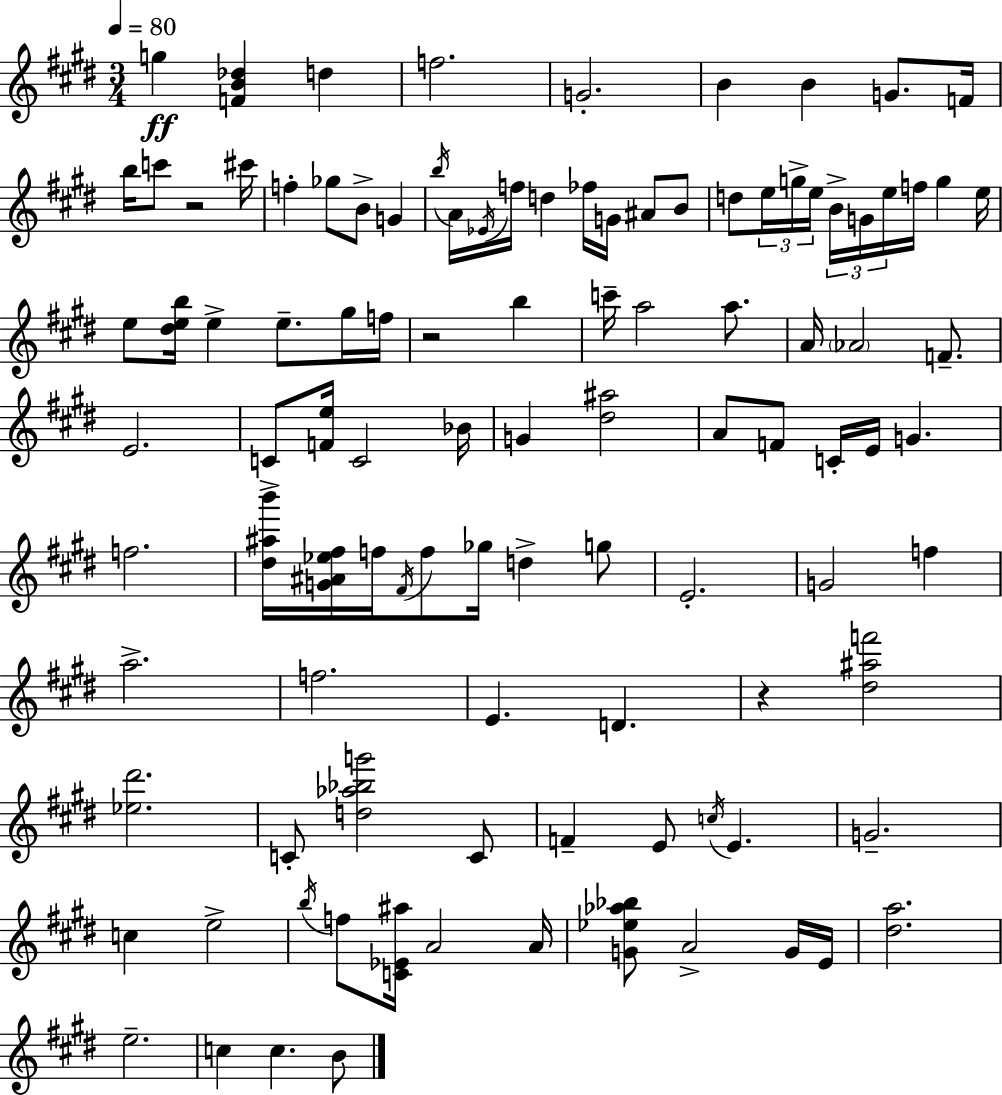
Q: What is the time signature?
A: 3/4